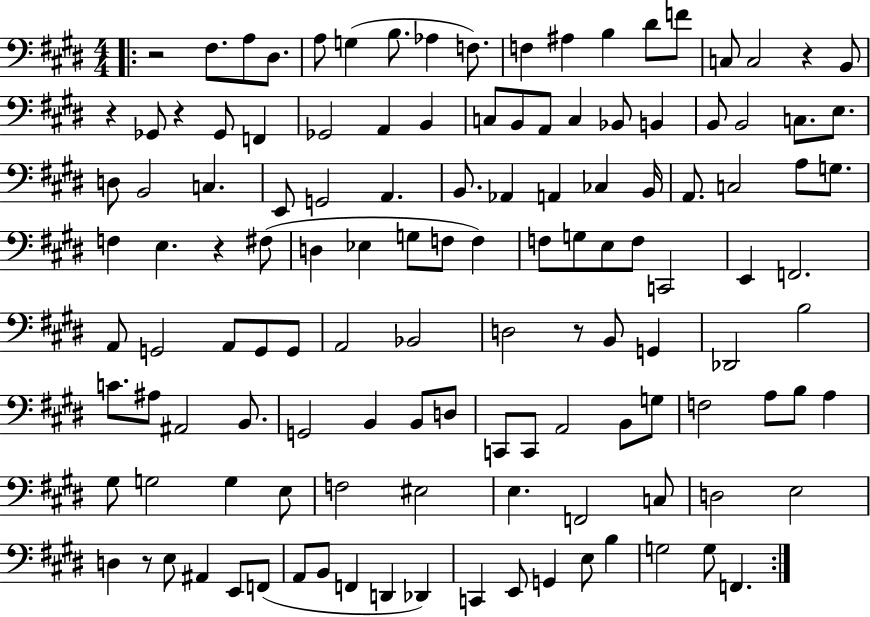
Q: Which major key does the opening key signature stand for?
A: E major